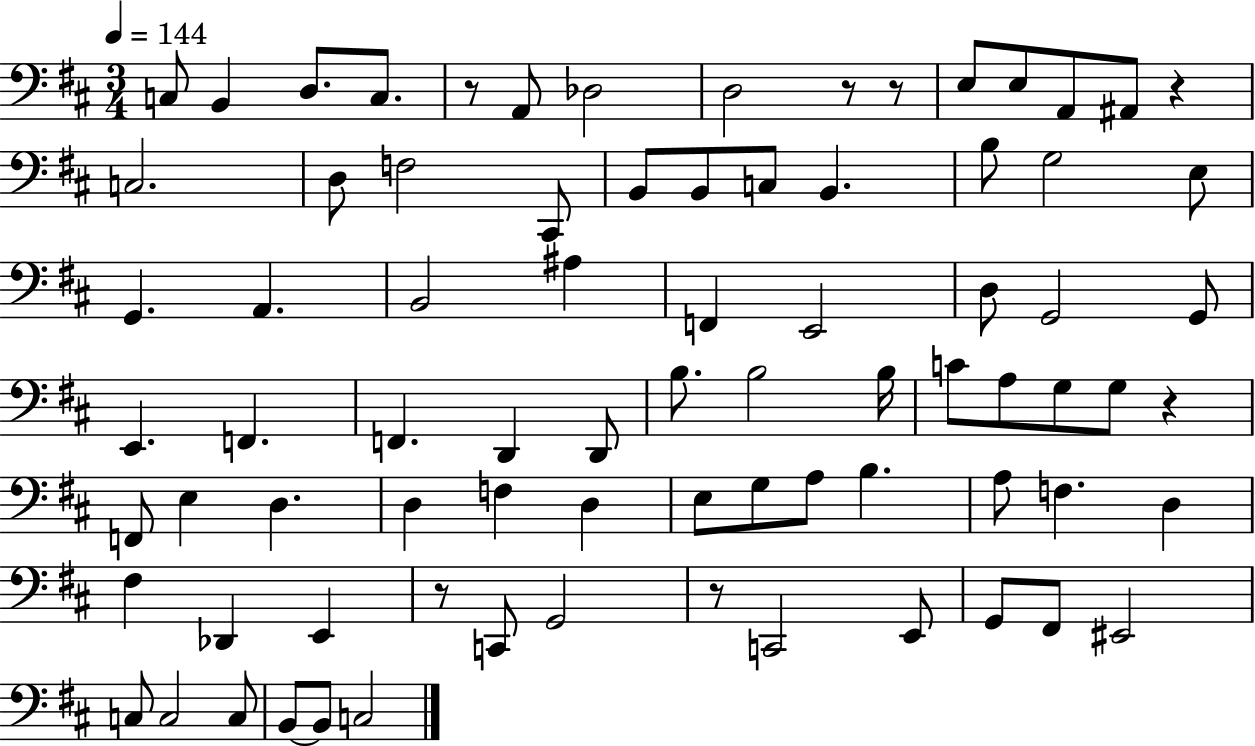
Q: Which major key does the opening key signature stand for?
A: D major